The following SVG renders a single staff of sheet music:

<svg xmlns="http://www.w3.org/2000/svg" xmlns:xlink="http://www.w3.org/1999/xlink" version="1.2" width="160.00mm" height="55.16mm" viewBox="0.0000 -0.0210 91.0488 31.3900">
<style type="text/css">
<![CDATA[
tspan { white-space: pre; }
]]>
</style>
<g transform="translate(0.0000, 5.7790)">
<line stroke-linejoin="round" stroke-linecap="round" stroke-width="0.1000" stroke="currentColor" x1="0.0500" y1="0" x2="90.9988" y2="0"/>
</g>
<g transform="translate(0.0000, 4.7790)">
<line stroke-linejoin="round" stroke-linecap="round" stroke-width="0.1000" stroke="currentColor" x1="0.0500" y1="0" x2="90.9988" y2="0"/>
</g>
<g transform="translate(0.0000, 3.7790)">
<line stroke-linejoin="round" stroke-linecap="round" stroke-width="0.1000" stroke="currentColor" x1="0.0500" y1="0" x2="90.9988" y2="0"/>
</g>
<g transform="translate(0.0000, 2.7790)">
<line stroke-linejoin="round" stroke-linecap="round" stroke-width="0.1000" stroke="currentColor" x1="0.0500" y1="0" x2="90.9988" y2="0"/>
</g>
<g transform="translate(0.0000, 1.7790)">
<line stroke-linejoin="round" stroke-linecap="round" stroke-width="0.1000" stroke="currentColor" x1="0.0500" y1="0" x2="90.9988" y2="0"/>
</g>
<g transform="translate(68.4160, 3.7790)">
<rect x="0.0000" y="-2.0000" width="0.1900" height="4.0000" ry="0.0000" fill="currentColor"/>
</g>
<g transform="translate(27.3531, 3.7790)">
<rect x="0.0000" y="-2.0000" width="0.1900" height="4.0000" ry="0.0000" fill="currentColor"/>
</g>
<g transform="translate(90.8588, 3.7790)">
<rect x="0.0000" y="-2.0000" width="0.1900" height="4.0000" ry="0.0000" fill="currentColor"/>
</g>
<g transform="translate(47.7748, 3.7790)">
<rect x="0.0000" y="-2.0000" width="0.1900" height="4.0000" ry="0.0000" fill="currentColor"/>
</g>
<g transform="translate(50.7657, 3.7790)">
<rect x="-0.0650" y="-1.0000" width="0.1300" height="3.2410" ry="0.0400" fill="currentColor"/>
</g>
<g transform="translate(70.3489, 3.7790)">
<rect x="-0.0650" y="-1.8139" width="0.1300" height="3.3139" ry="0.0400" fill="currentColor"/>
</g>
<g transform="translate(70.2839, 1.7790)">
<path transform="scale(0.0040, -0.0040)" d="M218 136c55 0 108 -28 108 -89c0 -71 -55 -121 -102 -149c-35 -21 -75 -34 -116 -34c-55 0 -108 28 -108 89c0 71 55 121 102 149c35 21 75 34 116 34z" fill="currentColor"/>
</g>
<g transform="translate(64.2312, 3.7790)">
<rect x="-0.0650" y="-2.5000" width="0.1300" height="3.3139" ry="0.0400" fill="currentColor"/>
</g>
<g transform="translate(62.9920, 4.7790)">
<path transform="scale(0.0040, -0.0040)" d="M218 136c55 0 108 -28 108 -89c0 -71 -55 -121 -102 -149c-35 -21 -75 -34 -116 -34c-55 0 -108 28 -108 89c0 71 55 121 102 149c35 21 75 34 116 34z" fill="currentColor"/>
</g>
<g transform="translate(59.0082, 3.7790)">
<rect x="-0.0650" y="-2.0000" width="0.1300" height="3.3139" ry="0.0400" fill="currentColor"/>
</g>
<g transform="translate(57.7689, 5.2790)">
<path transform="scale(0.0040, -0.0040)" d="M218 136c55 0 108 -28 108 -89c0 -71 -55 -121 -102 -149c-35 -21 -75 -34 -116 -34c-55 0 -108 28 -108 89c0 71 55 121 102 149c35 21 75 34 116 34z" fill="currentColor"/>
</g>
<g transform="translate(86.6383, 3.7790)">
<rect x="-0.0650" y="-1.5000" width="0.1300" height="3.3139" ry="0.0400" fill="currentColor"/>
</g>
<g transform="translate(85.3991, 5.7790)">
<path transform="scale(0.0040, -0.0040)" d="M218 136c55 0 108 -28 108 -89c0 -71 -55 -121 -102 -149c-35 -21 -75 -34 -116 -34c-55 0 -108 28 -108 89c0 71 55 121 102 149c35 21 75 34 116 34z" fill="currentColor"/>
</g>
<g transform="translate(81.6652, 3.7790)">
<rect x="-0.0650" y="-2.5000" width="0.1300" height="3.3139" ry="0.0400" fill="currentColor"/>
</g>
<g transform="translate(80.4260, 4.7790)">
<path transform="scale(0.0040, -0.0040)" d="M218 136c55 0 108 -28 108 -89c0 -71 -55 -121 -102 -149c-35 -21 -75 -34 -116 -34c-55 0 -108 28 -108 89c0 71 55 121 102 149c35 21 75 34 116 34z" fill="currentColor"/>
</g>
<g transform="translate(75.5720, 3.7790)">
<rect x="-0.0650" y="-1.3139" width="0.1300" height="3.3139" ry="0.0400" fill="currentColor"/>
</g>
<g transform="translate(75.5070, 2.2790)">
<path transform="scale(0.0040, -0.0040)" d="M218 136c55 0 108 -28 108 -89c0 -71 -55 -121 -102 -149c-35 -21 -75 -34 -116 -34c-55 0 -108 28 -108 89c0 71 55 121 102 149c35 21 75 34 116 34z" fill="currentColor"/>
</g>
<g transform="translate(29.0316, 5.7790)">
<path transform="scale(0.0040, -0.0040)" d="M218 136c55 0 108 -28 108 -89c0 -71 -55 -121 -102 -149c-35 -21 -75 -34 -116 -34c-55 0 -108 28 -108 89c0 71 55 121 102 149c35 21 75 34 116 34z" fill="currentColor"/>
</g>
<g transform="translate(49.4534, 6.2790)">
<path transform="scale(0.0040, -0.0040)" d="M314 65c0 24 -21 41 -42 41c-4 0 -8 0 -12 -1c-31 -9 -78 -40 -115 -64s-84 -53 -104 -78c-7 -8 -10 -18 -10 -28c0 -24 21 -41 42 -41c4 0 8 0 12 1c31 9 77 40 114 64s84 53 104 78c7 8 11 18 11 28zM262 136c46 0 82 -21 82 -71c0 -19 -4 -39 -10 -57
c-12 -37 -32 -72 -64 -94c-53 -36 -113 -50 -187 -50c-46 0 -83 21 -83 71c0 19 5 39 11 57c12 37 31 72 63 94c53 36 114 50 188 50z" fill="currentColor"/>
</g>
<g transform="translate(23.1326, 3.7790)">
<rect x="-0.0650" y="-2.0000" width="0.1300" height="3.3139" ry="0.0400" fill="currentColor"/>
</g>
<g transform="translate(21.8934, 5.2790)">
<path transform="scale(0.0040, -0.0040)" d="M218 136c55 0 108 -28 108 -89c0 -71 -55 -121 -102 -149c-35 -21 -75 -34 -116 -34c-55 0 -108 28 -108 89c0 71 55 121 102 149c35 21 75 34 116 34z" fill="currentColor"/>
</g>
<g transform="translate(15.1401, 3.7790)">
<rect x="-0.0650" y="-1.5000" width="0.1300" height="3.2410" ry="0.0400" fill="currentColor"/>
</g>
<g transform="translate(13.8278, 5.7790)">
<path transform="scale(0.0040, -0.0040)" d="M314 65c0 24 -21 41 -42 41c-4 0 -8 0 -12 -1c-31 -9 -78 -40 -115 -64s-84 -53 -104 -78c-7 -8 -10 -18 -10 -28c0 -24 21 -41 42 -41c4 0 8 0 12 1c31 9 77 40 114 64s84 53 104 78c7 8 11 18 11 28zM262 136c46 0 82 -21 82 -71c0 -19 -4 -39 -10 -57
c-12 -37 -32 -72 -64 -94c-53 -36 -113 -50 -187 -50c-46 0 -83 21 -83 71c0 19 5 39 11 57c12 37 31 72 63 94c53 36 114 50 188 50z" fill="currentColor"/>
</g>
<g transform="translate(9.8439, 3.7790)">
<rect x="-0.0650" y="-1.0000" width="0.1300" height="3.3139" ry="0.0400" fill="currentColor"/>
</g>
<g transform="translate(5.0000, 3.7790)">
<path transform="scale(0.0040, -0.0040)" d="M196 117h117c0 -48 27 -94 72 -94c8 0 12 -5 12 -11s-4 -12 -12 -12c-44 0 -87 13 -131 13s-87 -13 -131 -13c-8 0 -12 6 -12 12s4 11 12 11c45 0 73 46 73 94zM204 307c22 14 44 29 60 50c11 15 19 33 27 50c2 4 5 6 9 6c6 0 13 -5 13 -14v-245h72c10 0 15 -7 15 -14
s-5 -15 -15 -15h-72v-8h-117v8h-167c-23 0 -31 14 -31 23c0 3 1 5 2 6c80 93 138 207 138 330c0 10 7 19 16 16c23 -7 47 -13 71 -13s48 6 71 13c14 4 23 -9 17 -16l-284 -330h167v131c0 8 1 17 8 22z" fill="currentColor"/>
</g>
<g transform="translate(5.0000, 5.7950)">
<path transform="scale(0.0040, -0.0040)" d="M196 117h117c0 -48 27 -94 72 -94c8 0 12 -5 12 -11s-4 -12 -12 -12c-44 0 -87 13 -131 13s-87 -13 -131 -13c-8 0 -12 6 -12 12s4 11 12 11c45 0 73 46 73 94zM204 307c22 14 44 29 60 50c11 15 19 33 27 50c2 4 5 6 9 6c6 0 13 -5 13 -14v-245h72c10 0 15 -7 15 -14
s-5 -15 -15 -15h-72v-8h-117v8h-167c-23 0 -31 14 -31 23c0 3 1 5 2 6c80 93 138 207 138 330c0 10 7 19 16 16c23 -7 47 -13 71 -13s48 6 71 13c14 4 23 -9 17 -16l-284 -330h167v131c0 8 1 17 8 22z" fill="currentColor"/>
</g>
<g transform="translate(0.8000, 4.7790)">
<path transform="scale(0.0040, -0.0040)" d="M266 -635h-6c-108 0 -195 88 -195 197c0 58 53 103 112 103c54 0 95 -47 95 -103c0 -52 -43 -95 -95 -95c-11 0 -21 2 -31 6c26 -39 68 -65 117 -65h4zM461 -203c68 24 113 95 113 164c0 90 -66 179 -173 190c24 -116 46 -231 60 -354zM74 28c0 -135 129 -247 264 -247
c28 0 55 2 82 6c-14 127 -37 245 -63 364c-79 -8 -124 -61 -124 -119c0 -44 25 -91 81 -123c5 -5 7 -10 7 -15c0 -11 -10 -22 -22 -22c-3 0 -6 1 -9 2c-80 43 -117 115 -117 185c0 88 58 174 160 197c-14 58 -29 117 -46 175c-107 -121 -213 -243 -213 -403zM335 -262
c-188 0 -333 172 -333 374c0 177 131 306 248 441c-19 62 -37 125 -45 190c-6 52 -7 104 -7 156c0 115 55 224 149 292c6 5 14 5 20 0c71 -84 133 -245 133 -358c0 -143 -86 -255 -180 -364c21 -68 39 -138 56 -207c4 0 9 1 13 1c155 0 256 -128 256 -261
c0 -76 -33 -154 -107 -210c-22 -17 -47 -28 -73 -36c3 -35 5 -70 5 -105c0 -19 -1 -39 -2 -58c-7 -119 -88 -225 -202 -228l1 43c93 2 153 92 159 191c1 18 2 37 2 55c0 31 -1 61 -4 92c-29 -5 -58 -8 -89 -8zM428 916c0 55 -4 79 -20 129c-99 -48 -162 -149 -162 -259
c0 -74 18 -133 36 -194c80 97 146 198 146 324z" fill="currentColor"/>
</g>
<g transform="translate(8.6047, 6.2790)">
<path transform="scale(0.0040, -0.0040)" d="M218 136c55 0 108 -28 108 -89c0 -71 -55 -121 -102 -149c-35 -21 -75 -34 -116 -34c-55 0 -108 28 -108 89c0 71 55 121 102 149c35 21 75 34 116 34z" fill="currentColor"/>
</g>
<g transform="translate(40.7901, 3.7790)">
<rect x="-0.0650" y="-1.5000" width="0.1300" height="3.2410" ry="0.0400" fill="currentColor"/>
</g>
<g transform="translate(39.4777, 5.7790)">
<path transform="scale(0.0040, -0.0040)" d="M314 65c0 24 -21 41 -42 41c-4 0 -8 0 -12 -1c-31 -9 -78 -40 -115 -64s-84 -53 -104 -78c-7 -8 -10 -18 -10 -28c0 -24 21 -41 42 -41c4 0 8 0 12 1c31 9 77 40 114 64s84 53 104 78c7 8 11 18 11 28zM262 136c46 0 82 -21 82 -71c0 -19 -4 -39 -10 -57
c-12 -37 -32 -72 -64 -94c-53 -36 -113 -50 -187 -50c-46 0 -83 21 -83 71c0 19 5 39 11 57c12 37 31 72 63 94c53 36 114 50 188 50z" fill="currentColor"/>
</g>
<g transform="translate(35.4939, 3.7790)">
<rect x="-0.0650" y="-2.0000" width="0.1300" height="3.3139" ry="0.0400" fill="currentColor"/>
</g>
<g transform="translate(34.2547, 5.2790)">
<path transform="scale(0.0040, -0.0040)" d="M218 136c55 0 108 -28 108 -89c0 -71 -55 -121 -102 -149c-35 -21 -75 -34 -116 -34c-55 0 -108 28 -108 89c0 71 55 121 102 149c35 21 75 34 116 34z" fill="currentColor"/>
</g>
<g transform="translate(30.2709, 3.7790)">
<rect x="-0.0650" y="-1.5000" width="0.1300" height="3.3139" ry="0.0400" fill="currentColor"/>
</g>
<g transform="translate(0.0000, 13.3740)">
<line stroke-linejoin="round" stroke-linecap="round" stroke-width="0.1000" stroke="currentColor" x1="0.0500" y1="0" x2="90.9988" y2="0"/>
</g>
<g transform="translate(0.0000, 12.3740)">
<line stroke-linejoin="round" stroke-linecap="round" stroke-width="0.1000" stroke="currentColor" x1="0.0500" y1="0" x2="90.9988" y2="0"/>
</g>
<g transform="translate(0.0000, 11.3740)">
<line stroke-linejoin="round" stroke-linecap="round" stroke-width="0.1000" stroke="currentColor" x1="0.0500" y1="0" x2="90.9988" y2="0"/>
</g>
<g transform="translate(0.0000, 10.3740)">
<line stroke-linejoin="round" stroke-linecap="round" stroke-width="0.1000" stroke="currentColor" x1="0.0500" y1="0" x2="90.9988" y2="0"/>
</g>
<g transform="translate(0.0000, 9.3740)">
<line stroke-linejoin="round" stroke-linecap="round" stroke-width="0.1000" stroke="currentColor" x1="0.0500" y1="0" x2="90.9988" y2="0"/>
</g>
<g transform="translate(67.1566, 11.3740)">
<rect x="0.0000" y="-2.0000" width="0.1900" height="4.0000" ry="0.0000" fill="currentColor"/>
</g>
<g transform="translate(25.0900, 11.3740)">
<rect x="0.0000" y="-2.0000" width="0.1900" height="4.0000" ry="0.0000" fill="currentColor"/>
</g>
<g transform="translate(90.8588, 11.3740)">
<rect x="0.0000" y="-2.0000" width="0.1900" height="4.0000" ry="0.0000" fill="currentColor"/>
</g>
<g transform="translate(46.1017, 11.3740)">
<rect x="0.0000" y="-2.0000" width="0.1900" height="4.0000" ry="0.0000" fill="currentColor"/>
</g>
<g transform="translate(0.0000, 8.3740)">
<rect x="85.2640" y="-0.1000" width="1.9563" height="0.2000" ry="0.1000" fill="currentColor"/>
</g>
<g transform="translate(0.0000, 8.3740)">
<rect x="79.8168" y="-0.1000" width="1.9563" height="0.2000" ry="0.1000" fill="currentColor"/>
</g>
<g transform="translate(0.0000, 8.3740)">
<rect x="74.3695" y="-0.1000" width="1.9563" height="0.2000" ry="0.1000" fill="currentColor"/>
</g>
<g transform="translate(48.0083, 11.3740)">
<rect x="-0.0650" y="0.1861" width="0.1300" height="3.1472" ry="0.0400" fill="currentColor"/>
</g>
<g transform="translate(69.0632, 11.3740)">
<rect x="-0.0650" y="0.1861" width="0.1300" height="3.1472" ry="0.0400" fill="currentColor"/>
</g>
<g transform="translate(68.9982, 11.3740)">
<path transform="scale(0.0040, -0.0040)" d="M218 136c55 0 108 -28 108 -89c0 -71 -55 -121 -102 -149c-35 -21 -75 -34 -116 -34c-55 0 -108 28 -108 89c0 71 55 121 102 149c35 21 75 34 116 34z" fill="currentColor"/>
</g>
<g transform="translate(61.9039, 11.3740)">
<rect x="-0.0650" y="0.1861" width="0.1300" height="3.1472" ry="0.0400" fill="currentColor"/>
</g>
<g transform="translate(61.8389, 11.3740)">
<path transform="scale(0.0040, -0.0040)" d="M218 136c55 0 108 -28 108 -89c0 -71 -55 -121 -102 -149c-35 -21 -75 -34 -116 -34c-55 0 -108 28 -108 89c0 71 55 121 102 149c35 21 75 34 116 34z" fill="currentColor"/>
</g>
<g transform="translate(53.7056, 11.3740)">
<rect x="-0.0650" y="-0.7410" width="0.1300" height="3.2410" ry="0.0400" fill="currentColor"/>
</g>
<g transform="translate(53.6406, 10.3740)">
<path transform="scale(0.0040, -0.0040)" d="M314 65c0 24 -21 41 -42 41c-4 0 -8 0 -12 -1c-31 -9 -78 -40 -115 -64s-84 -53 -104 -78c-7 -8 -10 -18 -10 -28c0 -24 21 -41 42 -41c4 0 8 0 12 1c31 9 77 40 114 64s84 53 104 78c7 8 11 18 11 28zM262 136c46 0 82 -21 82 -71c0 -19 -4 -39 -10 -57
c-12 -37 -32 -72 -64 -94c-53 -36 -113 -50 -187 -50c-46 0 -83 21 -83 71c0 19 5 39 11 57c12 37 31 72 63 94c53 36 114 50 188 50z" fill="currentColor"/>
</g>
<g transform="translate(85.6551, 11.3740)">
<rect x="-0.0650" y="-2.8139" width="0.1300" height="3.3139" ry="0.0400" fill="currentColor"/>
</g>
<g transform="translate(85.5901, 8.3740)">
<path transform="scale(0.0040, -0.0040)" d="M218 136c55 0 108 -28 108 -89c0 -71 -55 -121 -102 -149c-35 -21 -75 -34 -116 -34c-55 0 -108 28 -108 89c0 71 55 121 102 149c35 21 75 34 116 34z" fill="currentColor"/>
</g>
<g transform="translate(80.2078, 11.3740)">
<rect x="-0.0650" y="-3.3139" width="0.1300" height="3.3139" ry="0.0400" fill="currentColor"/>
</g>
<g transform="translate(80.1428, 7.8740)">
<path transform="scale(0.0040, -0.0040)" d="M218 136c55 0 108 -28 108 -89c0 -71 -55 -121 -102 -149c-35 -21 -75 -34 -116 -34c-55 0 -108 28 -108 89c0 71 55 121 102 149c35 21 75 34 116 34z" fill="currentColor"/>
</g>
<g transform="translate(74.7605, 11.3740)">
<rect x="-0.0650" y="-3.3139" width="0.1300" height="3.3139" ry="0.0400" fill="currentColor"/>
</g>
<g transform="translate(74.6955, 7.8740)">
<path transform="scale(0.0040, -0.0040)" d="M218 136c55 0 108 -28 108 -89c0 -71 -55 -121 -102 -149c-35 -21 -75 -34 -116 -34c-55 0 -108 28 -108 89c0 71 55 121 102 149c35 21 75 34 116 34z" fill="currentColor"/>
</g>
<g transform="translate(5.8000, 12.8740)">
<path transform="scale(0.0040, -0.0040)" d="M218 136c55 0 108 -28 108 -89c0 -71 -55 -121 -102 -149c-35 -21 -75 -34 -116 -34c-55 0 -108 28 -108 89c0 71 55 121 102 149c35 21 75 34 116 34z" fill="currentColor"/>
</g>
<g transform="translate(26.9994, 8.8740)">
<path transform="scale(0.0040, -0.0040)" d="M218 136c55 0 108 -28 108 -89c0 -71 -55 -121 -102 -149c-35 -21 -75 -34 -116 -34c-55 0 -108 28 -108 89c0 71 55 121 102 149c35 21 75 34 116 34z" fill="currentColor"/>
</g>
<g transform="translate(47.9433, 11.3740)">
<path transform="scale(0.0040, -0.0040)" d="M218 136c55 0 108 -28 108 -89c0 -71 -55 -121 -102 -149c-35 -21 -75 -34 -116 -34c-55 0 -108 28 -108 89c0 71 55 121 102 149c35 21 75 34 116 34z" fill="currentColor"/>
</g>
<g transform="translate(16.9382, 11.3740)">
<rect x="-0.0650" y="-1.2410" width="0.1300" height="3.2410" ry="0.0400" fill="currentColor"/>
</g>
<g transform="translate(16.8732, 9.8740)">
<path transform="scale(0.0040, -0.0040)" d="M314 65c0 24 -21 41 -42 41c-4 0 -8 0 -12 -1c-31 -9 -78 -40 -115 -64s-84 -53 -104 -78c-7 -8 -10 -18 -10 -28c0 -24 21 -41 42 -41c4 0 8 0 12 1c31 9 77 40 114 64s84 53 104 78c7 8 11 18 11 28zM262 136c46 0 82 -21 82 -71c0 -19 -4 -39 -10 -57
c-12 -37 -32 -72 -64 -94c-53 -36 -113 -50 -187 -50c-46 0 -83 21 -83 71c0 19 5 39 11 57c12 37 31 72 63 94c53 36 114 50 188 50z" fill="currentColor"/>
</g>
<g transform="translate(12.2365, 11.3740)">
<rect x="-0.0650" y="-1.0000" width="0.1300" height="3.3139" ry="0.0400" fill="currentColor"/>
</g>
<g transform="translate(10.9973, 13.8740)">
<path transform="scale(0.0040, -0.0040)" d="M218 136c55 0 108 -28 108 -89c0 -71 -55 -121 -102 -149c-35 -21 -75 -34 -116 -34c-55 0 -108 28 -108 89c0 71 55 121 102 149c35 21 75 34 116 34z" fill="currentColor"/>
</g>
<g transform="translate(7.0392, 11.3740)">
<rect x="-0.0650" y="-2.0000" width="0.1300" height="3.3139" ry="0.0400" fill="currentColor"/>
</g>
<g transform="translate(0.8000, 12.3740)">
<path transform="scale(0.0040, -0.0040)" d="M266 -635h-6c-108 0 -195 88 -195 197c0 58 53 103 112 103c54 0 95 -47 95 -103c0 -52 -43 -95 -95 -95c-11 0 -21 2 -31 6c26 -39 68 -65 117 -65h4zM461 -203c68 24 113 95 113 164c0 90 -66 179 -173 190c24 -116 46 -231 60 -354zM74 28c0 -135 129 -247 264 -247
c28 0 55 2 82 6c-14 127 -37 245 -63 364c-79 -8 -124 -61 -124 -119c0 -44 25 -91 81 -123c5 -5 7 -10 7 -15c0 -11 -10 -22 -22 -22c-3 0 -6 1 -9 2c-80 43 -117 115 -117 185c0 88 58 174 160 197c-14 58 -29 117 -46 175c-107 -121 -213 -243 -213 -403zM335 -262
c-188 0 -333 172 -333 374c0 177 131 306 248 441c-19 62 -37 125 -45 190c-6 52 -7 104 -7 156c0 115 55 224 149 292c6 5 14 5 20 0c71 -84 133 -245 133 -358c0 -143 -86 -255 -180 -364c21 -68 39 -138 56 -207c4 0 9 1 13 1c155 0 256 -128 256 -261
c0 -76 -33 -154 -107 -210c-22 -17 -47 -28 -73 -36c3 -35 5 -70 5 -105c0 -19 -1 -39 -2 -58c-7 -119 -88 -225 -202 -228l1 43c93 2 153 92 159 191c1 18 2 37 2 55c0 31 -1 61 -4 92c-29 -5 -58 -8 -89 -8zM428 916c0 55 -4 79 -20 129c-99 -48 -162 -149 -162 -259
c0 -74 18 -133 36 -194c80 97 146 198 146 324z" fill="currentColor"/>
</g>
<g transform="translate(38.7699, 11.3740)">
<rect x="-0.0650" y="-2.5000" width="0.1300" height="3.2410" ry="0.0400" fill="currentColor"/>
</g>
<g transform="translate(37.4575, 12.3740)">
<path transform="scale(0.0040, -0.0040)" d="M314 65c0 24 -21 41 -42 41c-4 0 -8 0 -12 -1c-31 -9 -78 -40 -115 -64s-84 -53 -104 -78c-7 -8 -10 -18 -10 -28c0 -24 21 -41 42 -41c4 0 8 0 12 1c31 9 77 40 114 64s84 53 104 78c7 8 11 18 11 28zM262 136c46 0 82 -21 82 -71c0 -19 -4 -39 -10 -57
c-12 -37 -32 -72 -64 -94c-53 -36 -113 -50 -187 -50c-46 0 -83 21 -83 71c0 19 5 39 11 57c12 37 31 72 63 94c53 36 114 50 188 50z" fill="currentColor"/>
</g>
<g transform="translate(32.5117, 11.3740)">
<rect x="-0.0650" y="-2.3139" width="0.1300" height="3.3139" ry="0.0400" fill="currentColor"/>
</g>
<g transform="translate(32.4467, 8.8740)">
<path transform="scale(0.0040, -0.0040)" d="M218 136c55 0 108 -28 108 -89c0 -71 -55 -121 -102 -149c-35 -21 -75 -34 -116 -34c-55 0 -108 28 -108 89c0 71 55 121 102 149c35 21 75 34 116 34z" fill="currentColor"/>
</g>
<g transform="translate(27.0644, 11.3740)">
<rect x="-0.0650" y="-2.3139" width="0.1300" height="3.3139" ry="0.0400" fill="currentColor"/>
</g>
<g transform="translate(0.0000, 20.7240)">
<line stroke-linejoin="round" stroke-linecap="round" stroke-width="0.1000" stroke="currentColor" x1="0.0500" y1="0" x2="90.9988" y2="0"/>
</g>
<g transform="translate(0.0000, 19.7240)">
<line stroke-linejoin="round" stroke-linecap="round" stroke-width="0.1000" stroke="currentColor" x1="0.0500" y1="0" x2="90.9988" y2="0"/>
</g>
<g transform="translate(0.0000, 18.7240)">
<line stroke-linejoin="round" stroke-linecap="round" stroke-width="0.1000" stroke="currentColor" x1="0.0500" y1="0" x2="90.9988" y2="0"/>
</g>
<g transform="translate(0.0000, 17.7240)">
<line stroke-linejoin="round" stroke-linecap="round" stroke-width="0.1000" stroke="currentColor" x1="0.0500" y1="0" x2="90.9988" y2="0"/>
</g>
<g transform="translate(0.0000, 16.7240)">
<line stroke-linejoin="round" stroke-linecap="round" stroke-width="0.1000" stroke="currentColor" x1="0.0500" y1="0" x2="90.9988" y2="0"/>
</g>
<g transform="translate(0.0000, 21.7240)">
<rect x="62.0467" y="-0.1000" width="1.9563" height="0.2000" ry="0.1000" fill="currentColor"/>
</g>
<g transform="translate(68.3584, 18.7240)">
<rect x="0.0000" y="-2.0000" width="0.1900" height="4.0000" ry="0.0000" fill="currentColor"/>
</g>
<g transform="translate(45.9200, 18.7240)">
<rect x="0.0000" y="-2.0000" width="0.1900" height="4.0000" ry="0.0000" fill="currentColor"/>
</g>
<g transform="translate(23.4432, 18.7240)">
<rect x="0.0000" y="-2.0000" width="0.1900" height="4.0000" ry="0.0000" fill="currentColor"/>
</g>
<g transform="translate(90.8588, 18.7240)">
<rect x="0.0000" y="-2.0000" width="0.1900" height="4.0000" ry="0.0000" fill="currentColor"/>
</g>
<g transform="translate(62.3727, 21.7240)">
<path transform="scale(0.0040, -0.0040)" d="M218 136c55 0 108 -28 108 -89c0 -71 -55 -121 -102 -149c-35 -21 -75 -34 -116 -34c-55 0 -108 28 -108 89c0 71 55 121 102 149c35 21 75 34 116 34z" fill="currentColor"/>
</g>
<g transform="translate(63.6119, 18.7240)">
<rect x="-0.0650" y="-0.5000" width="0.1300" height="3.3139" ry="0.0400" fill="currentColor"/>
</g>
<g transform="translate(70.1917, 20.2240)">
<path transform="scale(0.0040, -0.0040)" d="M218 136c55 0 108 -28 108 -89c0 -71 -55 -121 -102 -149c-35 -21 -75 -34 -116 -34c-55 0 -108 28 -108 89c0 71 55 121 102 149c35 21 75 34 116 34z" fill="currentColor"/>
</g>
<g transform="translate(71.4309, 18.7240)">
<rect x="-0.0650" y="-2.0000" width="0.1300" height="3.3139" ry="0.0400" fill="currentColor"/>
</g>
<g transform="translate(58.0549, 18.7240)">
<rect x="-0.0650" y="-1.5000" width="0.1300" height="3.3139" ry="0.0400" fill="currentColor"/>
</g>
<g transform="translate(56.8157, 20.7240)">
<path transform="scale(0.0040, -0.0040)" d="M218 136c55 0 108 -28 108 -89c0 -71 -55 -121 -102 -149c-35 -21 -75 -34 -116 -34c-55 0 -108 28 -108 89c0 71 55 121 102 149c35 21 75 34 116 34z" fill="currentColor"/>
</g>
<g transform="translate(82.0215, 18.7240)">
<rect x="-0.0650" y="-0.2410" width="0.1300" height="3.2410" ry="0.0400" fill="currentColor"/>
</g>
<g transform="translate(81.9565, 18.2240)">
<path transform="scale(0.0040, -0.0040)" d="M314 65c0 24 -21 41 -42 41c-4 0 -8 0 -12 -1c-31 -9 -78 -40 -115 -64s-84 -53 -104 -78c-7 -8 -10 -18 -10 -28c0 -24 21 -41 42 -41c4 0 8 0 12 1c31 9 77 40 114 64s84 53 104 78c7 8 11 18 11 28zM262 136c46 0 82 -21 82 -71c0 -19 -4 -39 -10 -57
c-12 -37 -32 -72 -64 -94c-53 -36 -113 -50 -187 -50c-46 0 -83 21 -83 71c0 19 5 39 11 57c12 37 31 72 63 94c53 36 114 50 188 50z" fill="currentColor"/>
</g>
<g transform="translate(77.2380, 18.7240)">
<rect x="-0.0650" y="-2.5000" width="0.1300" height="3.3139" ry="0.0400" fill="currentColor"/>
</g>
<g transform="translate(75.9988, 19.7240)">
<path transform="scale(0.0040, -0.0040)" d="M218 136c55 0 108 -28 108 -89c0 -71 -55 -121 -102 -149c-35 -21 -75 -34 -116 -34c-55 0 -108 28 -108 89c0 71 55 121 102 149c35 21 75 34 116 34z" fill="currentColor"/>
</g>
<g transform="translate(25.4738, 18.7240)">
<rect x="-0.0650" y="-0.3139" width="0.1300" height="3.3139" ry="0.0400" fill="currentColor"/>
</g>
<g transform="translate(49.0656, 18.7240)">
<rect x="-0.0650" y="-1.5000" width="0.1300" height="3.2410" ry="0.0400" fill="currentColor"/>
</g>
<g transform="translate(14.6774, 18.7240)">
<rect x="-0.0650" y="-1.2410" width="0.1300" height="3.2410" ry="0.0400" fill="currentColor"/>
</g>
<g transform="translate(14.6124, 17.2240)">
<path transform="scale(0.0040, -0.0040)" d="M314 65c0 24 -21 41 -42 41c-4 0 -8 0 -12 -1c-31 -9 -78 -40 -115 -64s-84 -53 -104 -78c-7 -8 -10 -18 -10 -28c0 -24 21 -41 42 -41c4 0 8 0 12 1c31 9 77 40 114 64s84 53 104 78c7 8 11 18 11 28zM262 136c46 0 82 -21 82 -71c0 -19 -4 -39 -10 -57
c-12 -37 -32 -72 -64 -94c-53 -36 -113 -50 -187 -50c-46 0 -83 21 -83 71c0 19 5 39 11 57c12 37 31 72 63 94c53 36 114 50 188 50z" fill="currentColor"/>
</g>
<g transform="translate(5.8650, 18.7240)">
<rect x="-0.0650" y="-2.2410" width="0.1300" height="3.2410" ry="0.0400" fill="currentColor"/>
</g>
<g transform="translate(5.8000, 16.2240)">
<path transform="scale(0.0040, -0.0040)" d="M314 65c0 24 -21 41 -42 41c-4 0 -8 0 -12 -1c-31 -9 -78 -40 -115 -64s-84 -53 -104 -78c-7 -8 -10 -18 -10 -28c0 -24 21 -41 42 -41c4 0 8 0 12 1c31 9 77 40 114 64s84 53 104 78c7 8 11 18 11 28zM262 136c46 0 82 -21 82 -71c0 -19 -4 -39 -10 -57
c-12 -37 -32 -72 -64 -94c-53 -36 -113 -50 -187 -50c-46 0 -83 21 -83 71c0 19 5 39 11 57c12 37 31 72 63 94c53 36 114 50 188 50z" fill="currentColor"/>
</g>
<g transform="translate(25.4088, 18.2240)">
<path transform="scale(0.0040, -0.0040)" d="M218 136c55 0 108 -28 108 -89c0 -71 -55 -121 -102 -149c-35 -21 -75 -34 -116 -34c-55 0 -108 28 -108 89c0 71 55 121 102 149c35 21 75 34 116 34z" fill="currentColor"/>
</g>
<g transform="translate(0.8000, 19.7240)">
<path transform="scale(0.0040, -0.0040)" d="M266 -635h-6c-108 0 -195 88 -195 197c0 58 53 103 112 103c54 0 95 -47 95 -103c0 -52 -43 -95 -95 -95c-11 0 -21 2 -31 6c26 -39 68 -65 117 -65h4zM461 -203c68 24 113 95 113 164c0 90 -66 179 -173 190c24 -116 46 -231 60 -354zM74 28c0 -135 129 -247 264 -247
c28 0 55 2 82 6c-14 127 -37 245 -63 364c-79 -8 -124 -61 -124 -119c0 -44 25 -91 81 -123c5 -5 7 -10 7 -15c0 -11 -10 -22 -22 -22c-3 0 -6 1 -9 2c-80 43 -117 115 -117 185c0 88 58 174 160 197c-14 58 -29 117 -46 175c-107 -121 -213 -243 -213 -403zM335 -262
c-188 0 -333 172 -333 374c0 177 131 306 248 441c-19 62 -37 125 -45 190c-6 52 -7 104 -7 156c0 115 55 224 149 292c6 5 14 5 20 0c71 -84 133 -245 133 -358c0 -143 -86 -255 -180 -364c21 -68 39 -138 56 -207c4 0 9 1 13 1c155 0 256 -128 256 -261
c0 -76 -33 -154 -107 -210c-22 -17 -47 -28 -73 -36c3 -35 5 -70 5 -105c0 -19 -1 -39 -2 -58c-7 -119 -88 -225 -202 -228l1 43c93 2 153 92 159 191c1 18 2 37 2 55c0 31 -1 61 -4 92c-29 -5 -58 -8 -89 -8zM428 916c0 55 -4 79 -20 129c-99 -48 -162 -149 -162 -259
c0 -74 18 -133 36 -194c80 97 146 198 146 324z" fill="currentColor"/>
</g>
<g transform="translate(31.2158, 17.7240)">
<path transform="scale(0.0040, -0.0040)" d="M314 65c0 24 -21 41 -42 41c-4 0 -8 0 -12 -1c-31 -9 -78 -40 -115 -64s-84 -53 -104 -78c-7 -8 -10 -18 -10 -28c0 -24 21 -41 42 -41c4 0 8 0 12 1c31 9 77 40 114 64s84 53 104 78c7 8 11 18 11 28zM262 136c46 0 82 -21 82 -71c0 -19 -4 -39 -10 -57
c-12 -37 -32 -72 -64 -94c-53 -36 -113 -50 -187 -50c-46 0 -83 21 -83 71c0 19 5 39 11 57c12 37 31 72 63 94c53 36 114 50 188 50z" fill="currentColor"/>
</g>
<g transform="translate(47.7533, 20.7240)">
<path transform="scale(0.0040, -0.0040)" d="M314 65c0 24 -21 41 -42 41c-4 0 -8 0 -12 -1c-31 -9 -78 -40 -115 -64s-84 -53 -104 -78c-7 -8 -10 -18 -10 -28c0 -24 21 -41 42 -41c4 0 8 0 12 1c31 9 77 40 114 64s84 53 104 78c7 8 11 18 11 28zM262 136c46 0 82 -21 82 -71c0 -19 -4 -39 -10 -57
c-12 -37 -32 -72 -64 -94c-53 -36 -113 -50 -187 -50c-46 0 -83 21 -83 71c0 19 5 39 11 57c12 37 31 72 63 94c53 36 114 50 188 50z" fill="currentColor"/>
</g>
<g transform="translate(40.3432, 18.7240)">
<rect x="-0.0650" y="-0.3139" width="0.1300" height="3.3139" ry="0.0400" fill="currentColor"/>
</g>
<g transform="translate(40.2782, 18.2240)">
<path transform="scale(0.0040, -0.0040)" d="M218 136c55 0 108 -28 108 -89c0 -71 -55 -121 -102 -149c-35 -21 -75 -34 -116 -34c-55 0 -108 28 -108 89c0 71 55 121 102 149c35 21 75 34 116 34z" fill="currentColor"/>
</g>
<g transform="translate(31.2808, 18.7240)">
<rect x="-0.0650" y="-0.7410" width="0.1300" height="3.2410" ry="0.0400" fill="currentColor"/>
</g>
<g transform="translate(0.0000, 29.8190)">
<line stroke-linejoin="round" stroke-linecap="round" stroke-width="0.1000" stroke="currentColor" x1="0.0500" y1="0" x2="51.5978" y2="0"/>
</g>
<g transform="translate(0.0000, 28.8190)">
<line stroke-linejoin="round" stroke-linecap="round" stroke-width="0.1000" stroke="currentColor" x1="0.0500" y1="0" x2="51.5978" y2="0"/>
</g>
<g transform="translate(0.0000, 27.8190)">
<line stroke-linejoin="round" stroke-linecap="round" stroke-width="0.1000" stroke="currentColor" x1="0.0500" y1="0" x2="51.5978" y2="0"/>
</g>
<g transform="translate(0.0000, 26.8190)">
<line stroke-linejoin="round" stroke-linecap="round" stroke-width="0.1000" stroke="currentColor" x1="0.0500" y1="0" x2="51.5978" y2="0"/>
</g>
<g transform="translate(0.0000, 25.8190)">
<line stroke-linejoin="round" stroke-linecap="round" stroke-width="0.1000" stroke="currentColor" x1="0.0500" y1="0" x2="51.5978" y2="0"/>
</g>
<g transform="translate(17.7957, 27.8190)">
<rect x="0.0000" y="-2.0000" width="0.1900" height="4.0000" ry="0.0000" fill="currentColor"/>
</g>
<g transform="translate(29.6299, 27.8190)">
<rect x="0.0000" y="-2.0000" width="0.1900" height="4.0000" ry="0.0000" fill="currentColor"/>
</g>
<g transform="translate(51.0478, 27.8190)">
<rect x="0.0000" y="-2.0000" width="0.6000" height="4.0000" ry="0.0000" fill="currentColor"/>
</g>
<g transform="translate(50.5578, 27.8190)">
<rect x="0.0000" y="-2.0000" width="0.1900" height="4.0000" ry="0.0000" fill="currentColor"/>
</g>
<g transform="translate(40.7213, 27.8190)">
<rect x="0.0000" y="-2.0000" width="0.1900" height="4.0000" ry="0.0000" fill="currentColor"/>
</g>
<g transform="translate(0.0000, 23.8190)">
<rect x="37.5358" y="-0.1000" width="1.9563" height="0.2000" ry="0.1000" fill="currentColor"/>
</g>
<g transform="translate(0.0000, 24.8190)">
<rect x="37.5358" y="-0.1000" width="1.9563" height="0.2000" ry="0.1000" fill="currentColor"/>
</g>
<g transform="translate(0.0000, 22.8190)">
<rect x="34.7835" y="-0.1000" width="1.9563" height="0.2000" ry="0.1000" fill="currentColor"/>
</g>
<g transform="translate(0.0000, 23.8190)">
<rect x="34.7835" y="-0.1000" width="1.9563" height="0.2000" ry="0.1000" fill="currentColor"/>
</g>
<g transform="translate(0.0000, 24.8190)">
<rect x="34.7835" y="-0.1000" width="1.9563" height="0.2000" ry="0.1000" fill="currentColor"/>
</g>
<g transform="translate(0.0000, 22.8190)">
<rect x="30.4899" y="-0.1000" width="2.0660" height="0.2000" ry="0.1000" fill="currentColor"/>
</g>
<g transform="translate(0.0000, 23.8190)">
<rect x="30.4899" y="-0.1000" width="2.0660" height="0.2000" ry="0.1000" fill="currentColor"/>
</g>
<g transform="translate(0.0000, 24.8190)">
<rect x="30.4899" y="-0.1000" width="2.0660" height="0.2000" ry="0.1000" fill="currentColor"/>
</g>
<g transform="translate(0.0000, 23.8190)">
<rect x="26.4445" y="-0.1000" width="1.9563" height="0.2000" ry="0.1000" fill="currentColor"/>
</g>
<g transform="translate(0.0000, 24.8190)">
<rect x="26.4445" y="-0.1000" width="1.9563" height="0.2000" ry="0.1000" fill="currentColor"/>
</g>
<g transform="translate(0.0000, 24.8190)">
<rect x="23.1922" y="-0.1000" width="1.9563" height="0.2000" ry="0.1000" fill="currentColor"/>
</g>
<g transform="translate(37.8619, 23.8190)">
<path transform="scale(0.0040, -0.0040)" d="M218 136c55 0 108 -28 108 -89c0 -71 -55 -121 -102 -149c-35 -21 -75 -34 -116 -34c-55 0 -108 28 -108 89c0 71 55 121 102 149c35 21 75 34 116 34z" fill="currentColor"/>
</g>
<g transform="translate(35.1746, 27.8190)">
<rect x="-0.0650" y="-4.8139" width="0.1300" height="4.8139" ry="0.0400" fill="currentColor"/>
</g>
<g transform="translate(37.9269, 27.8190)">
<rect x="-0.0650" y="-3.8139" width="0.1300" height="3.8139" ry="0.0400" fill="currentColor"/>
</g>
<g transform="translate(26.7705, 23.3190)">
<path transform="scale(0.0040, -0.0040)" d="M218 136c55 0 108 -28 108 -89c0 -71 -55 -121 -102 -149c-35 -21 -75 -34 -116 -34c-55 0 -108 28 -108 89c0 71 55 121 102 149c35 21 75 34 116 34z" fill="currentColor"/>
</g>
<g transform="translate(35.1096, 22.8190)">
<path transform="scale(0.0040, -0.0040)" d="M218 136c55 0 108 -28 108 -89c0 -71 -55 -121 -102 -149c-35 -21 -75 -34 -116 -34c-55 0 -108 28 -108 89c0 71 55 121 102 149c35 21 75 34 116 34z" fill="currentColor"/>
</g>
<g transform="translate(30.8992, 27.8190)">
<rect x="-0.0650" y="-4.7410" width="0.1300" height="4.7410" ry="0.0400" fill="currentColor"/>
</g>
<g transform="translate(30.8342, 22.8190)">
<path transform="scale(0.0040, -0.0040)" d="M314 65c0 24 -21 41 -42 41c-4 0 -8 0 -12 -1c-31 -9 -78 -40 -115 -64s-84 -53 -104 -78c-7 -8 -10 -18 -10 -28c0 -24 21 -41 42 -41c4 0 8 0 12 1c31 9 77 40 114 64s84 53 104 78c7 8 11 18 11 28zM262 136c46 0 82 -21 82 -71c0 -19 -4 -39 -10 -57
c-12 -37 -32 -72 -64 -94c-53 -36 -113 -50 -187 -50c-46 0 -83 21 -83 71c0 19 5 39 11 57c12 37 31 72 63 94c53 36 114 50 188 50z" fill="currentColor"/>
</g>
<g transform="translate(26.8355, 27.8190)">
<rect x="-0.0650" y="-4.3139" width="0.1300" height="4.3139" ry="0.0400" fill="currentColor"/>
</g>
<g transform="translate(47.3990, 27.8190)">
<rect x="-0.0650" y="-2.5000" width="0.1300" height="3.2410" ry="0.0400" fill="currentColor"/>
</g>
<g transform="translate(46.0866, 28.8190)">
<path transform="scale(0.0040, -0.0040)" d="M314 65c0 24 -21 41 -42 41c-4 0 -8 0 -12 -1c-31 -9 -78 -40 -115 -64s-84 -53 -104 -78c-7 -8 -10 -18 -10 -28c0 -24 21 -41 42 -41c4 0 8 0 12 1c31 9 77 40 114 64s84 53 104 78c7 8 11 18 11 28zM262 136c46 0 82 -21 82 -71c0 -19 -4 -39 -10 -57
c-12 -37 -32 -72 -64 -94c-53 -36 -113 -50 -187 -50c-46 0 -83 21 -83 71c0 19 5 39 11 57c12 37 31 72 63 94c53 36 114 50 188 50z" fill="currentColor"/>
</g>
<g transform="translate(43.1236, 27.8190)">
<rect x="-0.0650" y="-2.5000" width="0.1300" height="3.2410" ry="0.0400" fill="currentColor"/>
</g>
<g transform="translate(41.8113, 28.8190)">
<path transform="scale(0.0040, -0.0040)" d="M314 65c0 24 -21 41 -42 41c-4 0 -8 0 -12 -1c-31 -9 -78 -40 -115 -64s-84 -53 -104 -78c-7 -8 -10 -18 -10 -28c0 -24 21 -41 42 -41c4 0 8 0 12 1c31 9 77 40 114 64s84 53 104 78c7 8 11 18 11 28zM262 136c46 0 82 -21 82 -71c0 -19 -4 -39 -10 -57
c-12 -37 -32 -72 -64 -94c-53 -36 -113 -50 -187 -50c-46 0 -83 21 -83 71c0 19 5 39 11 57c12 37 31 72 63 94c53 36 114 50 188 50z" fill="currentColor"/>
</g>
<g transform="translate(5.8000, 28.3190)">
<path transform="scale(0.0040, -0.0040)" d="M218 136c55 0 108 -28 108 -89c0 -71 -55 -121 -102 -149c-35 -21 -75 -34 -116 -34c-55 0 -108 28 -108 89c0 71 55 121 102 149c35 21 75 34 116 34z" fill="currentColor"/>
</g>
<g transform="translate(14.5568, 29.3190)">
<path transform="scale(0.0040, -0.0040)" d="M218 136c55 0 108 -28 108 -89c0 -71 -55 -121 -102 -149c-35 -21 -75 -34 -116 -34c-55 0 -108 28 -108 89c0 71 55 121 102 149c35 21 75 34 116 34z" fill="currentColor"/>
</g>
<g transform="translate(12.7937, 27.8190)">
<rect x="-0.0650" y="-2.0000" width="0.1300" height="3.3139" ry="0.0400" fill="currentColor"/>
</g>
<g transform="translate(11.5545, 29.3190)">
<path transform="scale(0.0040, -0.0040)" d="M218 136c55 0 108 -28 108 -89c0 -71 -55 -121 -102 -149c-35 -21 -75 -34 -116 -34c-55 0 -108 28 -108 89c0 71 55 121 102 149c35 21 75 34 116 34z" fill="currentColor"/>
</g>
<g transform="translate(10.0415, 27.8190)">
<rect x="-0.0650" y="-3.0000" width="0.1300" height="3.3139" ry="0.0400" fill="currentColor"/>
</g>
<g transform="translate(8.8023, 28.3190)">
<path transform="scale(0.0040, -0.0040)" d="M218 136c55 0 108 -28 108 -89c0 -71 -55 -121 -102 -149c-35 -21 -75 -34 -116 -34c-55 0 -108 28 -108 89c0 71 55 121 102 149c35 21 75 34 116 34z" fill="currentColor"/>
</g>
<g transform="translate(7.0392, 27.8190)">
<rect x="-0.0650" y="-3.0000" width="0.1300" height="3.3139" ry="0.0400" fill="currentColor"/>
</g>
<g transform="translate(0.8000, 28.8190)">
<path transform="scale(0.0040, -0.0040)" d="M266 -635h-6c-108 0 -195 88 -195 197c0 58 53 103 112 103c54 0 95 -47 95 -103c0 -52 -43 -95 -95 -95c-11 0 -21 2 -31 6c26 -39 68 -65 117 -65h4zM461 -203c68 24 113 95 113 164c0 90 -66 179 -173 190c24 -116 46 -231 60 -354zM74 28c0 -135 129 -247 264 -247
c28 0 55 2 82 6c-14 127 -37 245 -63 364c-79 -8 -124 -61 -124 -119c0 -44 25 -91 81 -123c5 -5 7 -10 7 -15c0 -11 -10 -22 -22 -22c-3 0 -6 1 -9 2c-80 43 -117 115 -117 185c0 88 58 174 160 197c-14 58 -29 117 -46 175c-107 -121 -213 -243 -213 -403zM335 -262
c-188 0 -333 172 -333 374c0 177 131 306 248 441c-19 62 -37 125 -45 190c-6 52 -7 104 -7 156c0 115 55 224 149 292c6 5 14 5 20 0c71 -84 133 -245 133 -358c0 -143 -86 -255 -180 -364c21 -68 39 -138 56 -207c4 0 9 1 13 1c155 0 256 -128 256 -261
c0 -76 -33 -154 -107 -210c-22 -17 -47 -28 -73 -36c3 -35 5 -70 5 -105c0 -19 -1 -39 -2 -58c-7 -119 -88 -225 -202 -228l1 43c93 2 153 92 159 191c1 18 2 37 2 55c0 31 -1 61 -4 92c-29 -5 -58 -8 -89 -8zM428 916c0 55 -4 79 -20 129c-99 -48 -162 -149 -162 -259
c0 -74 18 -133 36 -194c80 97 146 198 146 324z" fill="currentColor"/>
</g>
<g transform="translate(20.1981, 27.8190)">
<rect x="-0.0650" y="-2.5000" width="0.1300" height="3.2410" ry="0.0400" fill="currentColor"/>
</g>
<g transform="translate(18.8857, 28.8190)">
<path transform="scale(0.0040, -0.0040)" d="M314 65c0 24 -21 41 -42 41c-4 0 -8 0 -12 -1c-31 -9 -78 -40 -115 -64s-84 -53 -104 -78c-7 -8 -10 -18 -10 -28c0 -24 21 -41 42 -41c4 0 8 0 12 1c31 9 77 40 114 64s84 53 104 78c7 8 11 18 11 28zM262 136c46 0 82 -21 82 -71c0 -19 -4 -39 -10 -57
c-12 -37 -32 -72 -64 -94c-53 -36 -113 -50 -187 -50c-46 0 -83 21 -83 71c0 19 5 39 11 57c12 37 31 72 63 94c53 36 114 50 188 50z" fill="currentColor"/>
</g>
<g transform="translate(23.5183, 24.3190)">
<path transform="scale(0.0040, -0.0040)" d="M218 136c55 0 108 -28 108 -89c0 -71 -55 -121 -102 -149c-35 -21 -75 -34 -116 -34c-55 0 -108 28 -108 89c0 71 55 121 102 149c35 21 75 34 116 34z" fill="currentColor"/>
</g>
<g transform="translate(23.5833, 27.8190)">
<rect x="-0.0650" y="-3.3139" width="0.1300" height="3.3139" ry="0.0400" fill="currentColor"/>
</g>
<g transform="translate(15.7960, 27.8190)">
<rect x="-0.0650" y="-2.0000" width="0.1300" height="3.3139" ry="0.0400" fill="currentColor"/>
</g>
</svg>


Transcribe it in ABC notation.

X:1
T:
M:4/4
L:1/8
K:C
D2 E4 F2 | E2 F2 E4 | D4 F2 G2 | f2 e2 G2 E2 |
F2 D2 e4 | g2 g2 G4 | B2 d4 B2 | B2 b2 b2 a2 |
g4 e4 | c2 d4 c2 | E4 E2 C2 | F2 G2 c4 |
A2 A2 F2 F2 | G4 b2 d'2 | e'4 e'2 c'2 | G4 G4 |]